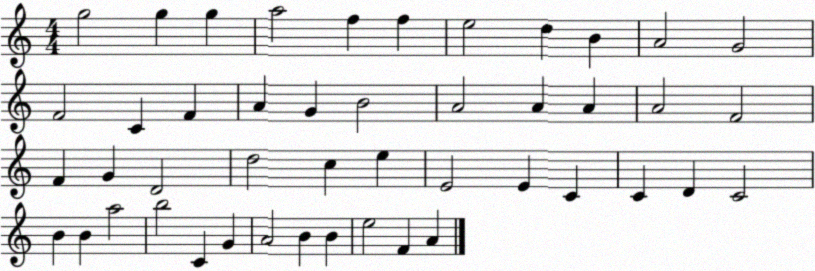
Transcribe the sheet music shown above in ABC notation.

X:1
T:
M:4/4
L:1/8
K:C
g4 g2 g2 | a4 f2 f2 | e4 d2 B2 | A4 G4 |
F4 C2 F2 | A2 G2 B4 | A4 A2 A2 | A4 F4 |
F2 G2 D4 | d4 c2 e2 | E4 E2 C2 | C2 D2 C4 |
B2 B2 a4 | b4 C2 G2 | A4 B2 B2 | e4 F2 A2 |]